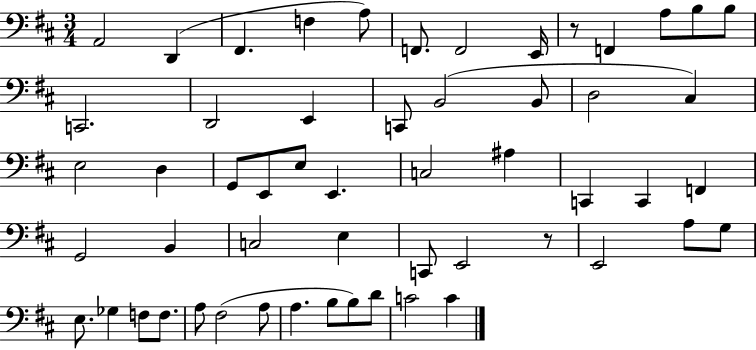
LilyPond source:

{
  \clef bass
  \numericTimeSignature
  \time 3/4
  \key d \major
  a,2 d,4( | fis,4. f4 a8) | f,8. f,2 e,16 | r8 f,4 a8 b8 b8 | \break c,2. | d,2 e,4 | c,8 b,2( b,8 | d2 cis4) | \break e2 d4 | g,8 e,8 e8 e,4. | c2 ais4 | c,4 c,4 f,4 | \break g,2 b,4 | c2 e4 | c,8 e,2 r8 | e,2 a8 g8 | \break e8. ges4 f8 f8. | a8 fis2( a8 | a4. b8 b8) d'8 | c'2 c'4 | \break \bar "|."
}